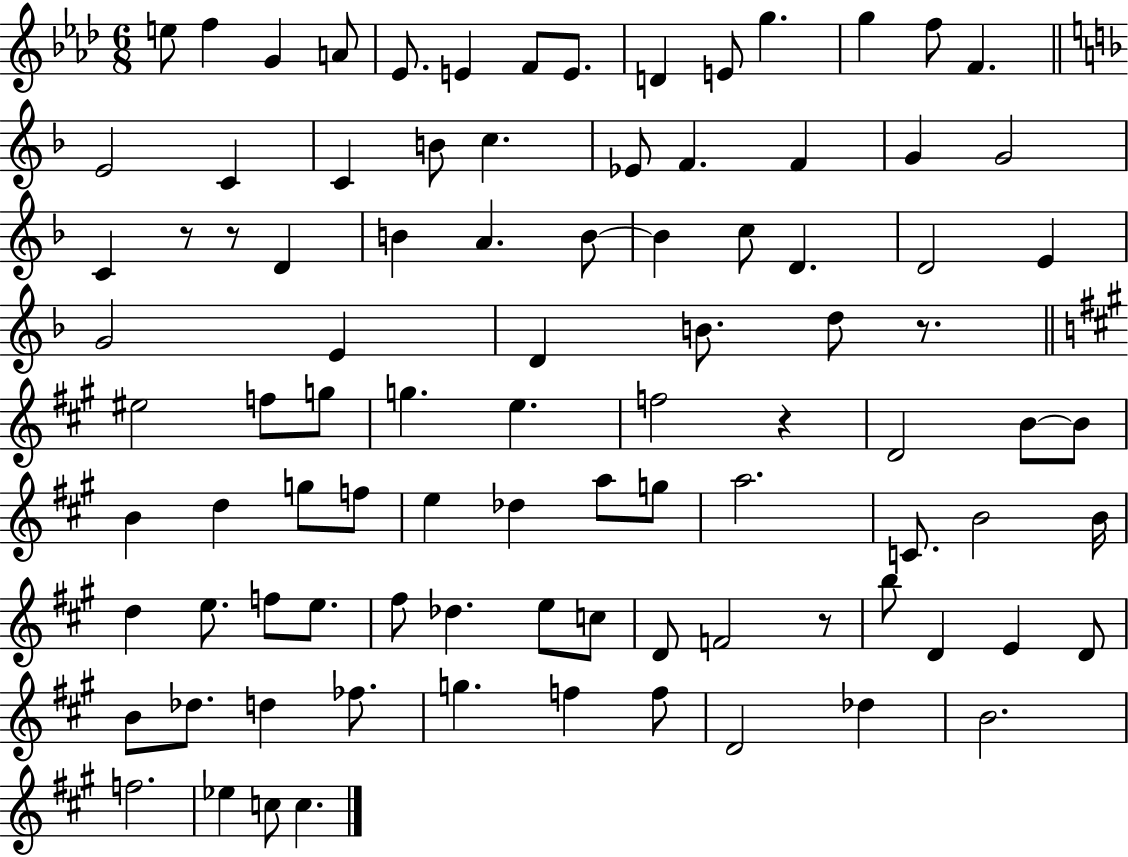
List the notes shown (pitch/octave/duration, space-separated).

E5/e F5/q G4/q A4/e Eb4/e. E4/q F4/e E4/e. D4/q E4/e G5/q. G5/q F5/e F4/q. E4/h C4/q C4/q B4/e C5/q. Eb4/e F4/q. F4/q G4/q G4/h C4/q R/e R/e D4/q B4/q A4/q. B4/e B4/q C5/e D4/q. D4/h E4/q G4/h E4/q D4/q B4/e. D5/e R/e. E#5/h F5/e G5/e G5/q. E5/q. F5/h R/q D4/h B4/e B4/e B4/q D5/q G5/e F5/e E5/q Db5/q A5/e G5/e A5/h. C4/e. B4/h B4/s D5/q E5/e. F5/e E5/e. F#5/e Db5/q. E5/e C5/e D4/e F4/h R/e B5/e D4/q E4/q D4/e B4/e Db5/e. D5/q Fb5/e. G5/q. F5/q F5/e D4/h Db5/q B4/h. F5/h. Eb5/q C5/e C5/q.